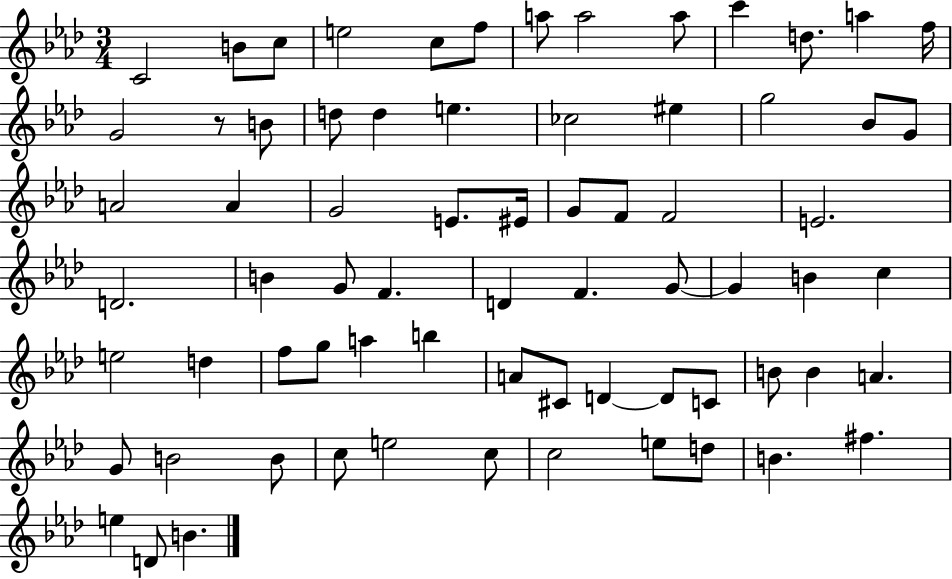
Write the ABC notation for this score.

X:1
T:
M:3/4
L:1/8
K:Ab
C4 =B c | =e4 c f | =a =a4 =a | c'2 =d3/2 =a2 f/2 |
G4 z =B | =d =d2 =e3 | _c4 ^e2 | g4 B G |
=A4 =A2 | G4 =E3/2 ^E/2 | G F F4 | =E6 |
=D6 | =B2 G F3 | =D2 F3 G- | G2 =B2 c2 |
=e4 =d2 | f g =a2 =b2 | =A ^C =D2- =D =C | =B =B2 =A3 |
G =B4 =B | c =e4 c | c4 =e =d | =B3 ^f3 |
=e2 =D =B3 |]